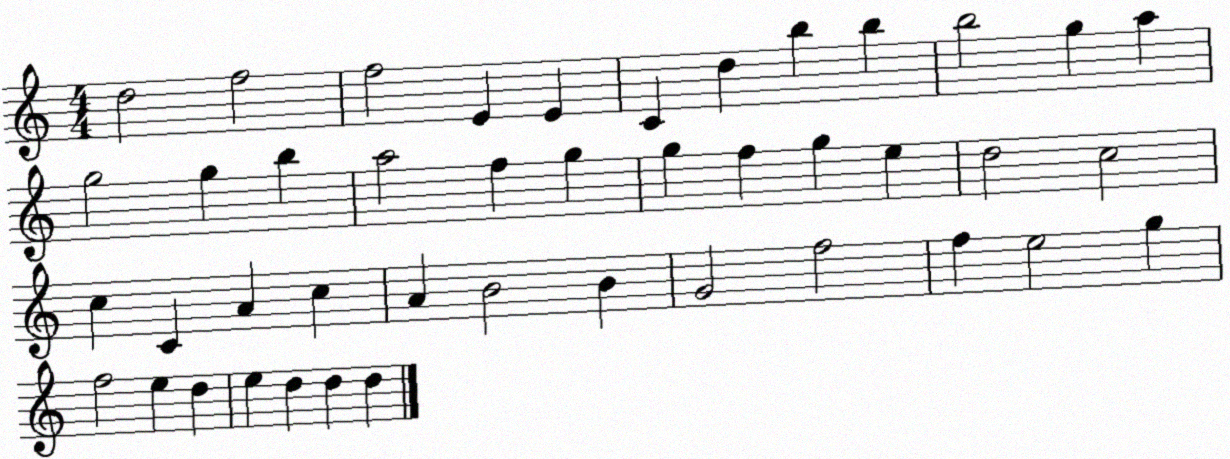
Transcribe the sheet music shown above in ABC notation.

X:1
T:
M:4/4
L:1/8
K:C
d4 f4 | f4 E2 E2 | C2 d2 b2 b2 | b4 g2 a2 |
g4 g2 b2 | a4 f2 g2 | g2 f2 g2 e2 | d4 c4 |
c2 C2 A2 c2 | A2 B4 B2 | G4 f4 | f2 e4 g2 |
f4 e2 d2 | e2 d2 d2 d2 |]